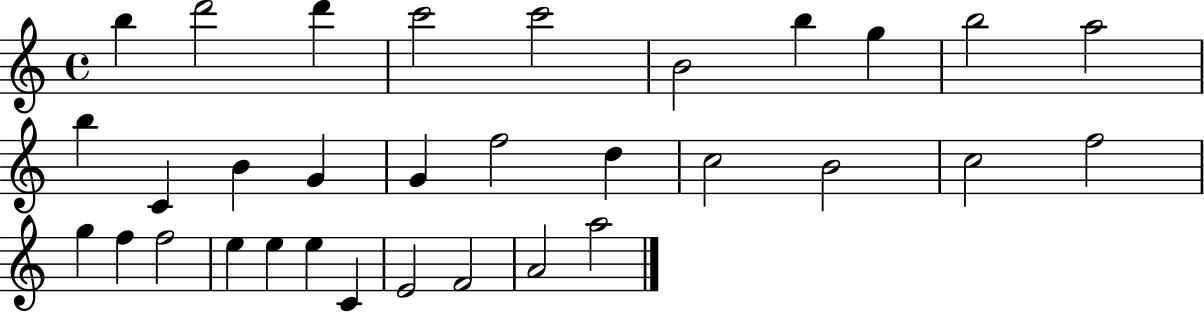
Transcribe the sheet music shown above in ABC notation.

X:1
T:
M:C
L:1/8
K:C
b2 d'4 d'2 | c'4 c'4 | B4 b2 g2 | b4 a4 |
b2 C2 B2 G2 | G2 f4 d2 | c4 B4 | c4 f4 |
g2 f2 f4 | e2 e2 e2 C2 | E4 F4 | A4 a4 |]